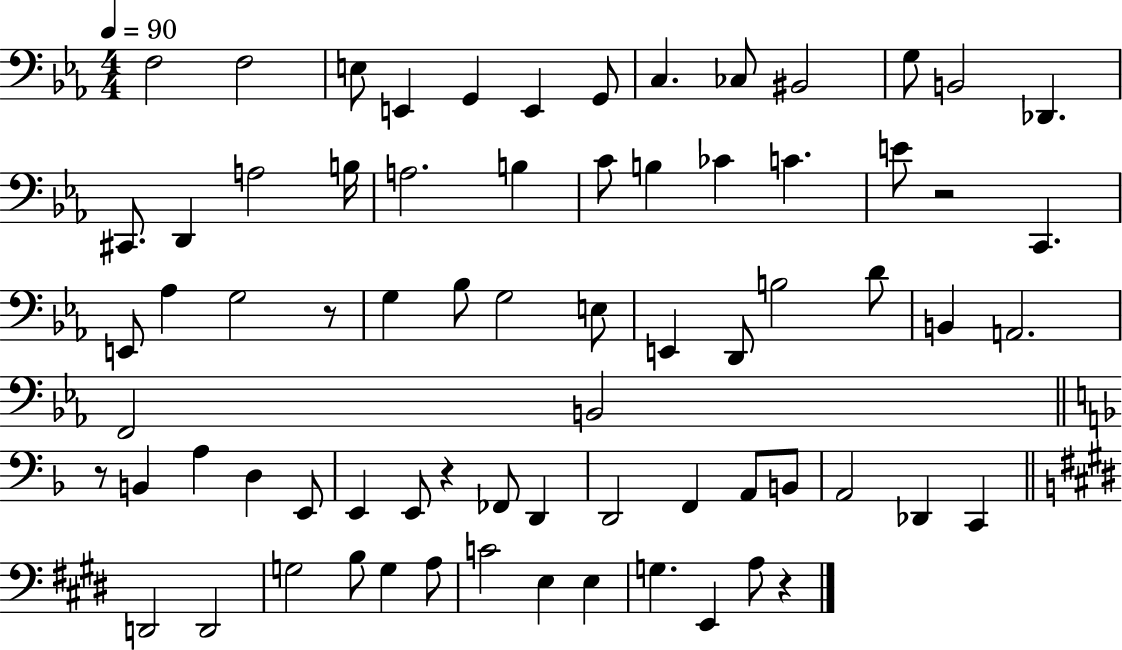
X:1
T:
M:4/4
L:1/8
Q:1/4=90
K:Eb clef=bass
F,4 F,4 | =E, =E,,2 G,,2 =E,,2 G,, | C,3 _C, ^B,,4 | G, =B,,4 _D,,3 |
^C,,3/2 D,,2 =A,4 =B,/2 | =A,6 =B,2 | C =B,2 _C2 =C3 | =E z4 C,,3 |
=E,, A,2 G,4 z | G,2 B, G,4 =E, | =E,,2 D,, =B,4 D | =B,,2 =A,,6 |
F,,4 =B,,4 ||
K:Dm clef=bass
z =B,,2 A,2 D,2 E,, | E,,2 E,, z2 _F,, D,,2 | D,,4 F,,2 A,, =B,, | A,,4 _D,,2 C,,2 ||
K:E clef=bass
=D,,4 =D,,4 | =G,4 B, =G,2 A, | =C4 E,2 E,2 | =G,3 E,,2 A, z2 |]